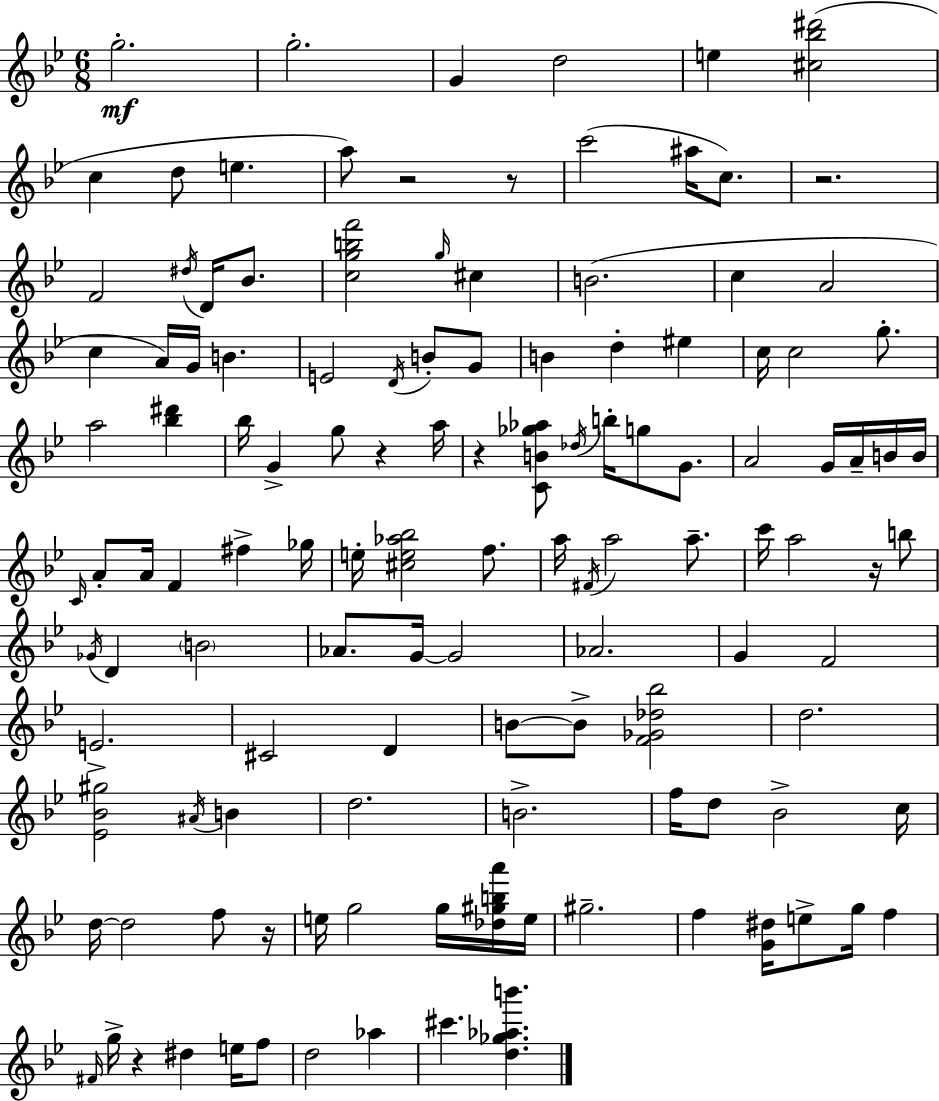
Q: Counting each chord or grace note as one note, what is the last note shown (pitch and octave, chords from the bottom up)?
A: [D5,Gb5,Ab5,B6]